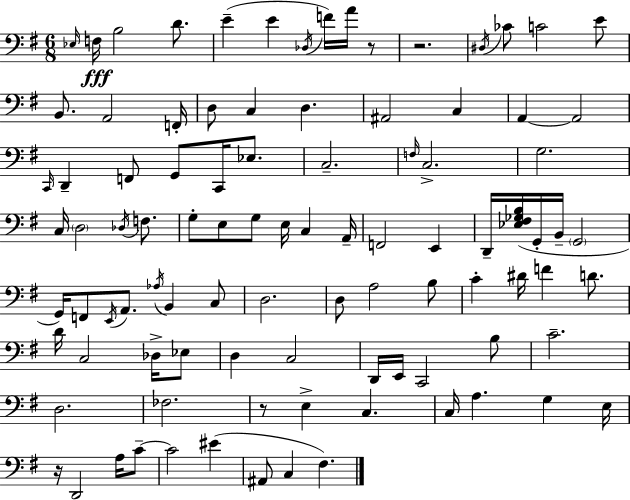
{Eb3/s} F3/s B3/h D4/e. E4/q E4/q {Db3/s} F4/s A4/s R/e R/h. {D#3/s} Cb4/e C4/h E4/e B2/e. A2/h F2/s D3/e C3/q D3/q. A#2/h C3/q A2/q A2/h {C2/s} D2/q F2/e G2/e C2/s Eb3/e. C3/h. {F3/s} C3/h. G3/h. C3/s D3/h {Db3/s} F3/e. G3/e E3/e G3/e E3/s C3/q A2/s F2/h E2/q D2/s [Eb3,F#3,Gb3,B3]/s G2/s B2/s G2/h G2/s F2/e {E2/s} A2/e. {Ab3/s} B2/q C3/e D3/h. D3/e A3/h B3/e C4/q D#4/s F4/q D4/e. D4/s C3/h Db3/s Eb3/e D3/q C3/h D2/s E2/s C2/h B3/e C4/h. D3/h. Fb3/h. R/e E3/q C3/q. C3/s A3/q. G3/q E3/s R/s D2/h A3/s C4/e C4/h E#4/q A#2/e C3/q F#3/q.